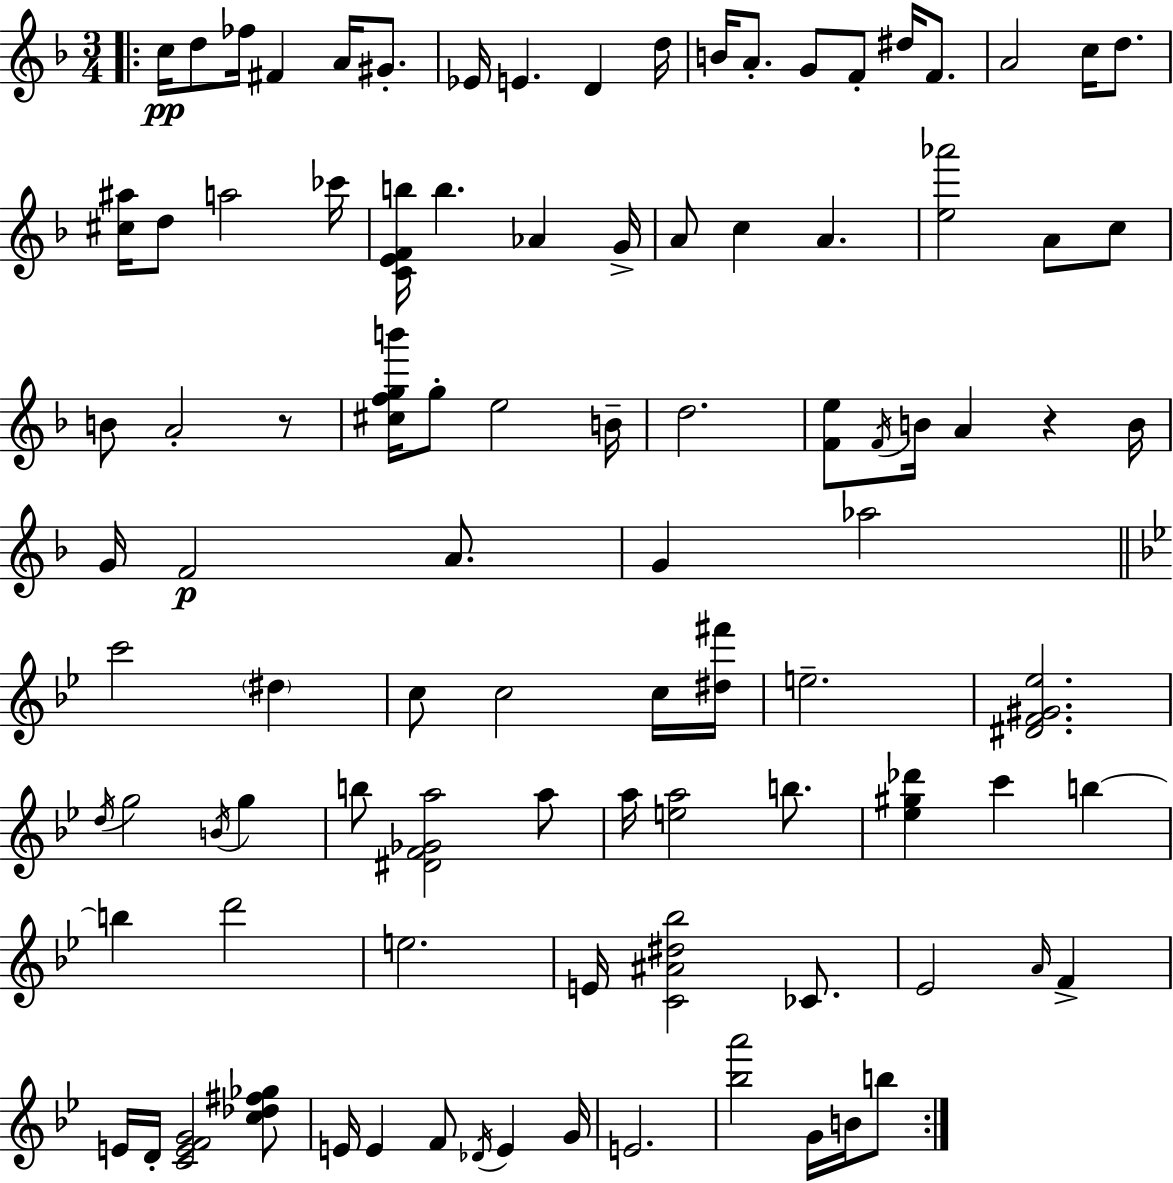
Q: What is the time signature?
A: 3/4